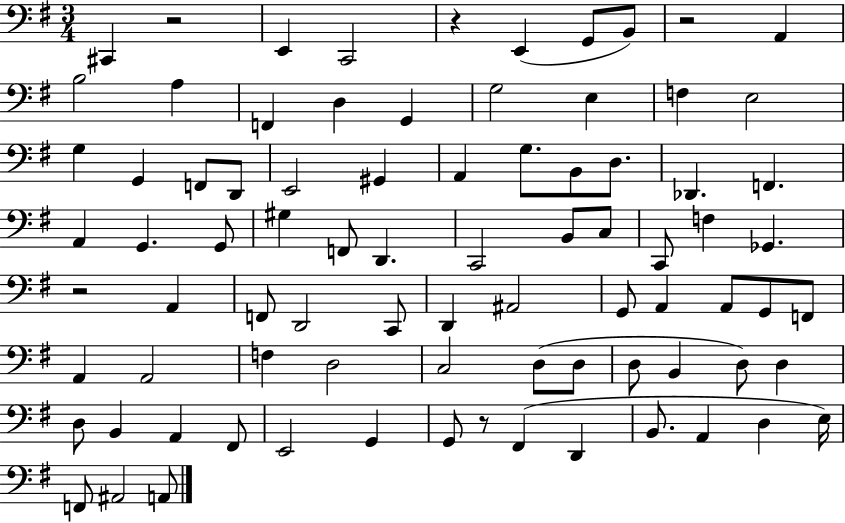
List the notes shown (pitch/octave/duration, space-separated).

C#2/q R/h E2/q C2/h R/q E2/q G2/e B2/e R/h A2/q B3/h A3/q F2/q D3/q G2/q G3/h E3/q F3/q E3/h G3/q G2/q F2/e D2/e E2/h G#2/q A2/q G3/e. B2/e D3/e. Db2/q. F2/q. A2/q G2/q. G2/e G#3/q F2/e D2/q. C2/h B2/e C3/e C2/e F3/q Gb2/q. R/h A2/q F2/e D2/h C2/e D2/q A#2/h G2/e A2/q A2/e G2/e F2/e A2/q A2/h F3/q D3/h C3/h D3/e D3/e D3/e B2/q D3/e D3/q D3/e B2/q A2/q F#2/e E2/h G2/q G2/e R/e F#2/q D2/q B2/e. A2/q D3/q E3/s F2/e A#2/h A2/e